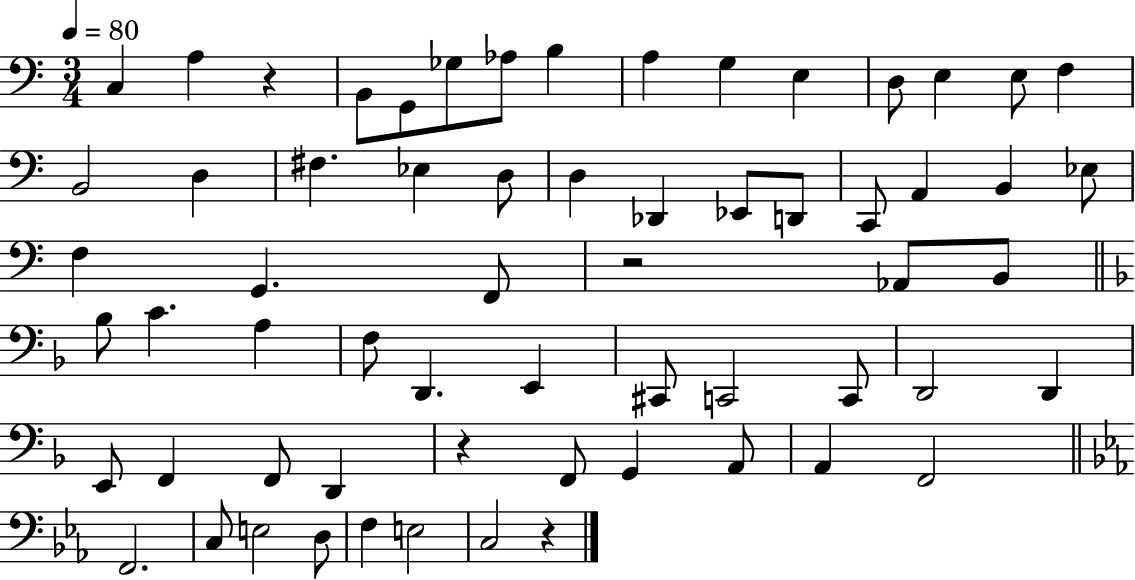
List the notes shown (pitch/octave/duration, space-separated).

C3/q A3/q R/q B2/e G2/e Gb3/e Ab3/e B3/q A3/q G3/q E3/q D3/e E3/q E3/e F3/q B2/h D3/q F#3/q. Eb3/q D3/e D3/q Db2/q Eb2/e D2/e C2/e A2/q B2/q Eb3/e F3/q G2/q. F2/e R/h Ab2/e B2/e Bb3/e C4/q. A3/q F3/e D2/q. E2/q C#2/e C2/h C2/e D2/h D2/q E2/e F2/q F2/e D2/q R/q F2/e G2/q A2/e A2/q F2/h F2/h. C3/e E3/h D3/e F3/q E3/h C3/h R/q